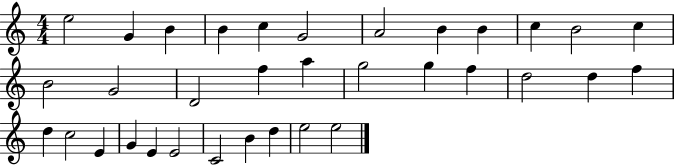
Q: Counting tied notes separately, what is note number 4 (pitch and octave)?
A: B4